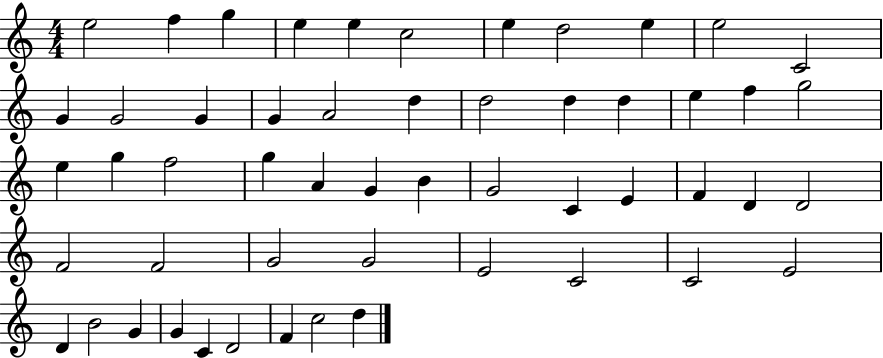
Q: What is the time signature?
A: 4/4